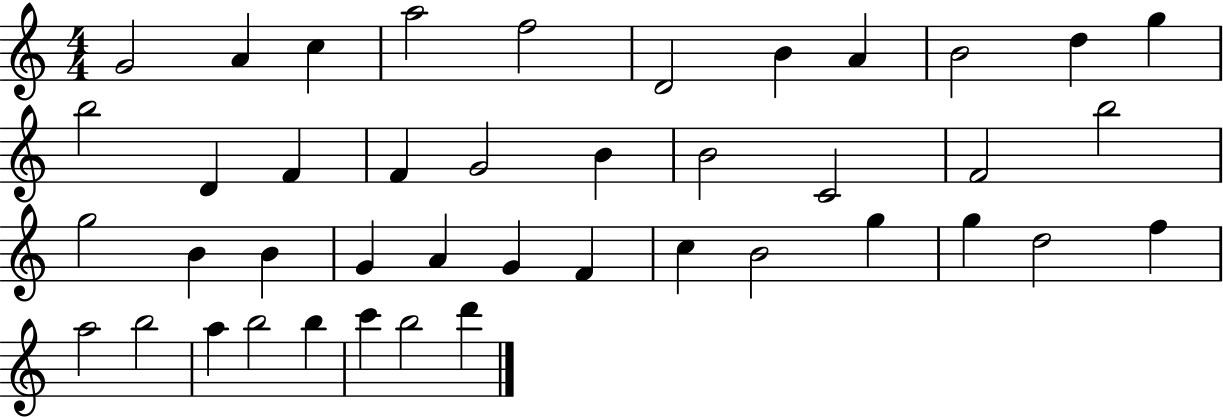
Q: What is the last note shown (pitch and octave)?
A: D6